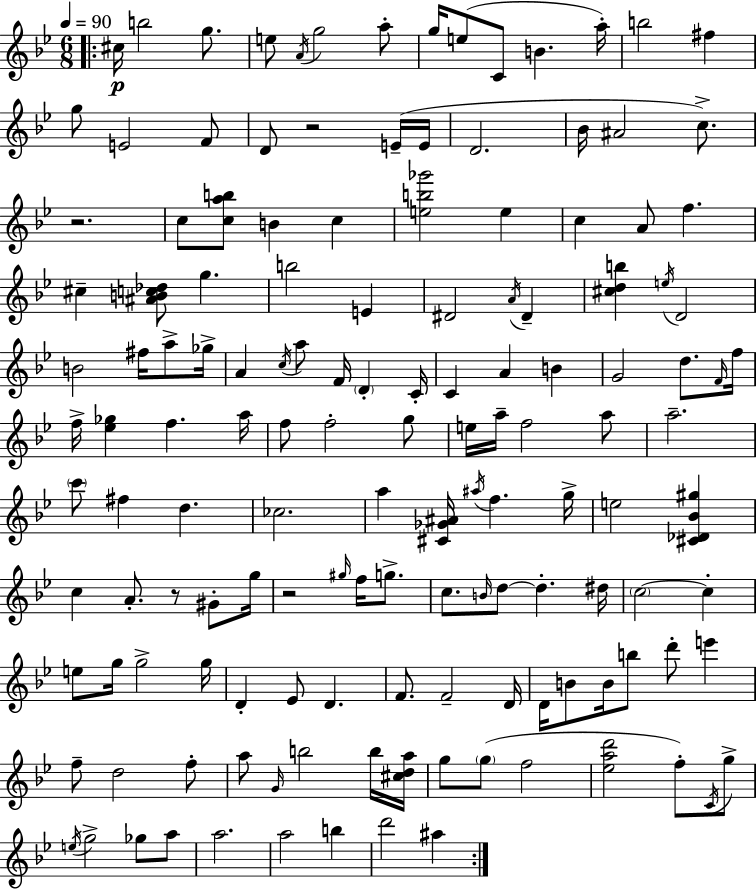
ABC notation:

X:1
T:
M:6/8
L:1/8
Q:1/4=90
K:Gm
|: !p!^c/2 =b4 g3/2 | =e {/A/2} g4 .a | g/2 (=e C =B3 .a/2) | =b4 ^f2 |
g =E4 F | D z4 (!tenuto!=E/2 =E/2 | D6 | B/2 ^A4 !accent!c3/2) |
z6 | c [ca=b] =B2 c2 | [=e=b_g']4 =e2 | c2 A f3 |
!tenuto!^c2 [^A=B=c_d] g3 | =b4 =E2 | ^D4 {/A/2} !tenuto!^D2 | [^cd=b]2 {/=e/2} D4 |
=B4 ^f/2 !accent!a !accent!_g/2 | A2 {/c/2} a F/2 .D2 .C/2 | C2 A2 =B2 | G4 d3/2 {F/2} f/2 |
!accent!f/2 [e_g]2 f3 a/2 | f .f4 g | =e/2 !tenuto!a/2 f4 a | !tenuto!a6 |
c' ^f2 d3 | _c6 | a2 [^C_G^A]/2 {/^a/2} f3 !accent!=g/2 | =e4 [^C_DB^g]2 |
c2 .A3/2 z .^G =g/2 | z4 {^g/2} f/2 !accent!=g3/2 | c3/2 {=B/2} d- .d3 ^d/2 | c4- .c2 |
=e g/2 !accent!g4 g/2 | .D2 E D3 | F3/2 !tenuto!F4 D/2 | D/2 =B =B/2 =b .d' =e'2 |
!tenuto!f d4 .f | a {G/2} =b4 =b/2 [^cda]/2 | g (g f4 | [ead']4 .f) {/C/2} !accent!g |
{/=e/2} !accent!g4 _g a | a6 | a4 =b2 | d'4 ^a2 :|